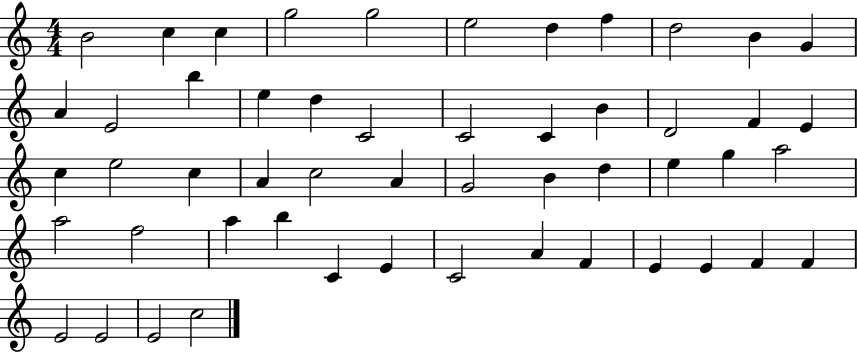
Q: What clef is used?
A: treble